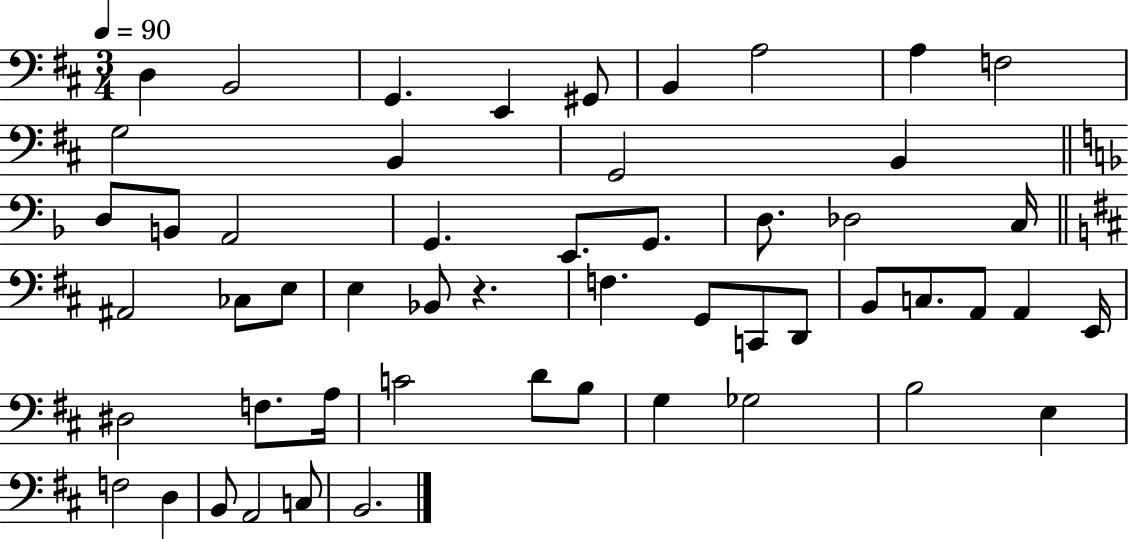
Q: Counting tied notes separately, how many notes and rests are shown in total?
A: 53